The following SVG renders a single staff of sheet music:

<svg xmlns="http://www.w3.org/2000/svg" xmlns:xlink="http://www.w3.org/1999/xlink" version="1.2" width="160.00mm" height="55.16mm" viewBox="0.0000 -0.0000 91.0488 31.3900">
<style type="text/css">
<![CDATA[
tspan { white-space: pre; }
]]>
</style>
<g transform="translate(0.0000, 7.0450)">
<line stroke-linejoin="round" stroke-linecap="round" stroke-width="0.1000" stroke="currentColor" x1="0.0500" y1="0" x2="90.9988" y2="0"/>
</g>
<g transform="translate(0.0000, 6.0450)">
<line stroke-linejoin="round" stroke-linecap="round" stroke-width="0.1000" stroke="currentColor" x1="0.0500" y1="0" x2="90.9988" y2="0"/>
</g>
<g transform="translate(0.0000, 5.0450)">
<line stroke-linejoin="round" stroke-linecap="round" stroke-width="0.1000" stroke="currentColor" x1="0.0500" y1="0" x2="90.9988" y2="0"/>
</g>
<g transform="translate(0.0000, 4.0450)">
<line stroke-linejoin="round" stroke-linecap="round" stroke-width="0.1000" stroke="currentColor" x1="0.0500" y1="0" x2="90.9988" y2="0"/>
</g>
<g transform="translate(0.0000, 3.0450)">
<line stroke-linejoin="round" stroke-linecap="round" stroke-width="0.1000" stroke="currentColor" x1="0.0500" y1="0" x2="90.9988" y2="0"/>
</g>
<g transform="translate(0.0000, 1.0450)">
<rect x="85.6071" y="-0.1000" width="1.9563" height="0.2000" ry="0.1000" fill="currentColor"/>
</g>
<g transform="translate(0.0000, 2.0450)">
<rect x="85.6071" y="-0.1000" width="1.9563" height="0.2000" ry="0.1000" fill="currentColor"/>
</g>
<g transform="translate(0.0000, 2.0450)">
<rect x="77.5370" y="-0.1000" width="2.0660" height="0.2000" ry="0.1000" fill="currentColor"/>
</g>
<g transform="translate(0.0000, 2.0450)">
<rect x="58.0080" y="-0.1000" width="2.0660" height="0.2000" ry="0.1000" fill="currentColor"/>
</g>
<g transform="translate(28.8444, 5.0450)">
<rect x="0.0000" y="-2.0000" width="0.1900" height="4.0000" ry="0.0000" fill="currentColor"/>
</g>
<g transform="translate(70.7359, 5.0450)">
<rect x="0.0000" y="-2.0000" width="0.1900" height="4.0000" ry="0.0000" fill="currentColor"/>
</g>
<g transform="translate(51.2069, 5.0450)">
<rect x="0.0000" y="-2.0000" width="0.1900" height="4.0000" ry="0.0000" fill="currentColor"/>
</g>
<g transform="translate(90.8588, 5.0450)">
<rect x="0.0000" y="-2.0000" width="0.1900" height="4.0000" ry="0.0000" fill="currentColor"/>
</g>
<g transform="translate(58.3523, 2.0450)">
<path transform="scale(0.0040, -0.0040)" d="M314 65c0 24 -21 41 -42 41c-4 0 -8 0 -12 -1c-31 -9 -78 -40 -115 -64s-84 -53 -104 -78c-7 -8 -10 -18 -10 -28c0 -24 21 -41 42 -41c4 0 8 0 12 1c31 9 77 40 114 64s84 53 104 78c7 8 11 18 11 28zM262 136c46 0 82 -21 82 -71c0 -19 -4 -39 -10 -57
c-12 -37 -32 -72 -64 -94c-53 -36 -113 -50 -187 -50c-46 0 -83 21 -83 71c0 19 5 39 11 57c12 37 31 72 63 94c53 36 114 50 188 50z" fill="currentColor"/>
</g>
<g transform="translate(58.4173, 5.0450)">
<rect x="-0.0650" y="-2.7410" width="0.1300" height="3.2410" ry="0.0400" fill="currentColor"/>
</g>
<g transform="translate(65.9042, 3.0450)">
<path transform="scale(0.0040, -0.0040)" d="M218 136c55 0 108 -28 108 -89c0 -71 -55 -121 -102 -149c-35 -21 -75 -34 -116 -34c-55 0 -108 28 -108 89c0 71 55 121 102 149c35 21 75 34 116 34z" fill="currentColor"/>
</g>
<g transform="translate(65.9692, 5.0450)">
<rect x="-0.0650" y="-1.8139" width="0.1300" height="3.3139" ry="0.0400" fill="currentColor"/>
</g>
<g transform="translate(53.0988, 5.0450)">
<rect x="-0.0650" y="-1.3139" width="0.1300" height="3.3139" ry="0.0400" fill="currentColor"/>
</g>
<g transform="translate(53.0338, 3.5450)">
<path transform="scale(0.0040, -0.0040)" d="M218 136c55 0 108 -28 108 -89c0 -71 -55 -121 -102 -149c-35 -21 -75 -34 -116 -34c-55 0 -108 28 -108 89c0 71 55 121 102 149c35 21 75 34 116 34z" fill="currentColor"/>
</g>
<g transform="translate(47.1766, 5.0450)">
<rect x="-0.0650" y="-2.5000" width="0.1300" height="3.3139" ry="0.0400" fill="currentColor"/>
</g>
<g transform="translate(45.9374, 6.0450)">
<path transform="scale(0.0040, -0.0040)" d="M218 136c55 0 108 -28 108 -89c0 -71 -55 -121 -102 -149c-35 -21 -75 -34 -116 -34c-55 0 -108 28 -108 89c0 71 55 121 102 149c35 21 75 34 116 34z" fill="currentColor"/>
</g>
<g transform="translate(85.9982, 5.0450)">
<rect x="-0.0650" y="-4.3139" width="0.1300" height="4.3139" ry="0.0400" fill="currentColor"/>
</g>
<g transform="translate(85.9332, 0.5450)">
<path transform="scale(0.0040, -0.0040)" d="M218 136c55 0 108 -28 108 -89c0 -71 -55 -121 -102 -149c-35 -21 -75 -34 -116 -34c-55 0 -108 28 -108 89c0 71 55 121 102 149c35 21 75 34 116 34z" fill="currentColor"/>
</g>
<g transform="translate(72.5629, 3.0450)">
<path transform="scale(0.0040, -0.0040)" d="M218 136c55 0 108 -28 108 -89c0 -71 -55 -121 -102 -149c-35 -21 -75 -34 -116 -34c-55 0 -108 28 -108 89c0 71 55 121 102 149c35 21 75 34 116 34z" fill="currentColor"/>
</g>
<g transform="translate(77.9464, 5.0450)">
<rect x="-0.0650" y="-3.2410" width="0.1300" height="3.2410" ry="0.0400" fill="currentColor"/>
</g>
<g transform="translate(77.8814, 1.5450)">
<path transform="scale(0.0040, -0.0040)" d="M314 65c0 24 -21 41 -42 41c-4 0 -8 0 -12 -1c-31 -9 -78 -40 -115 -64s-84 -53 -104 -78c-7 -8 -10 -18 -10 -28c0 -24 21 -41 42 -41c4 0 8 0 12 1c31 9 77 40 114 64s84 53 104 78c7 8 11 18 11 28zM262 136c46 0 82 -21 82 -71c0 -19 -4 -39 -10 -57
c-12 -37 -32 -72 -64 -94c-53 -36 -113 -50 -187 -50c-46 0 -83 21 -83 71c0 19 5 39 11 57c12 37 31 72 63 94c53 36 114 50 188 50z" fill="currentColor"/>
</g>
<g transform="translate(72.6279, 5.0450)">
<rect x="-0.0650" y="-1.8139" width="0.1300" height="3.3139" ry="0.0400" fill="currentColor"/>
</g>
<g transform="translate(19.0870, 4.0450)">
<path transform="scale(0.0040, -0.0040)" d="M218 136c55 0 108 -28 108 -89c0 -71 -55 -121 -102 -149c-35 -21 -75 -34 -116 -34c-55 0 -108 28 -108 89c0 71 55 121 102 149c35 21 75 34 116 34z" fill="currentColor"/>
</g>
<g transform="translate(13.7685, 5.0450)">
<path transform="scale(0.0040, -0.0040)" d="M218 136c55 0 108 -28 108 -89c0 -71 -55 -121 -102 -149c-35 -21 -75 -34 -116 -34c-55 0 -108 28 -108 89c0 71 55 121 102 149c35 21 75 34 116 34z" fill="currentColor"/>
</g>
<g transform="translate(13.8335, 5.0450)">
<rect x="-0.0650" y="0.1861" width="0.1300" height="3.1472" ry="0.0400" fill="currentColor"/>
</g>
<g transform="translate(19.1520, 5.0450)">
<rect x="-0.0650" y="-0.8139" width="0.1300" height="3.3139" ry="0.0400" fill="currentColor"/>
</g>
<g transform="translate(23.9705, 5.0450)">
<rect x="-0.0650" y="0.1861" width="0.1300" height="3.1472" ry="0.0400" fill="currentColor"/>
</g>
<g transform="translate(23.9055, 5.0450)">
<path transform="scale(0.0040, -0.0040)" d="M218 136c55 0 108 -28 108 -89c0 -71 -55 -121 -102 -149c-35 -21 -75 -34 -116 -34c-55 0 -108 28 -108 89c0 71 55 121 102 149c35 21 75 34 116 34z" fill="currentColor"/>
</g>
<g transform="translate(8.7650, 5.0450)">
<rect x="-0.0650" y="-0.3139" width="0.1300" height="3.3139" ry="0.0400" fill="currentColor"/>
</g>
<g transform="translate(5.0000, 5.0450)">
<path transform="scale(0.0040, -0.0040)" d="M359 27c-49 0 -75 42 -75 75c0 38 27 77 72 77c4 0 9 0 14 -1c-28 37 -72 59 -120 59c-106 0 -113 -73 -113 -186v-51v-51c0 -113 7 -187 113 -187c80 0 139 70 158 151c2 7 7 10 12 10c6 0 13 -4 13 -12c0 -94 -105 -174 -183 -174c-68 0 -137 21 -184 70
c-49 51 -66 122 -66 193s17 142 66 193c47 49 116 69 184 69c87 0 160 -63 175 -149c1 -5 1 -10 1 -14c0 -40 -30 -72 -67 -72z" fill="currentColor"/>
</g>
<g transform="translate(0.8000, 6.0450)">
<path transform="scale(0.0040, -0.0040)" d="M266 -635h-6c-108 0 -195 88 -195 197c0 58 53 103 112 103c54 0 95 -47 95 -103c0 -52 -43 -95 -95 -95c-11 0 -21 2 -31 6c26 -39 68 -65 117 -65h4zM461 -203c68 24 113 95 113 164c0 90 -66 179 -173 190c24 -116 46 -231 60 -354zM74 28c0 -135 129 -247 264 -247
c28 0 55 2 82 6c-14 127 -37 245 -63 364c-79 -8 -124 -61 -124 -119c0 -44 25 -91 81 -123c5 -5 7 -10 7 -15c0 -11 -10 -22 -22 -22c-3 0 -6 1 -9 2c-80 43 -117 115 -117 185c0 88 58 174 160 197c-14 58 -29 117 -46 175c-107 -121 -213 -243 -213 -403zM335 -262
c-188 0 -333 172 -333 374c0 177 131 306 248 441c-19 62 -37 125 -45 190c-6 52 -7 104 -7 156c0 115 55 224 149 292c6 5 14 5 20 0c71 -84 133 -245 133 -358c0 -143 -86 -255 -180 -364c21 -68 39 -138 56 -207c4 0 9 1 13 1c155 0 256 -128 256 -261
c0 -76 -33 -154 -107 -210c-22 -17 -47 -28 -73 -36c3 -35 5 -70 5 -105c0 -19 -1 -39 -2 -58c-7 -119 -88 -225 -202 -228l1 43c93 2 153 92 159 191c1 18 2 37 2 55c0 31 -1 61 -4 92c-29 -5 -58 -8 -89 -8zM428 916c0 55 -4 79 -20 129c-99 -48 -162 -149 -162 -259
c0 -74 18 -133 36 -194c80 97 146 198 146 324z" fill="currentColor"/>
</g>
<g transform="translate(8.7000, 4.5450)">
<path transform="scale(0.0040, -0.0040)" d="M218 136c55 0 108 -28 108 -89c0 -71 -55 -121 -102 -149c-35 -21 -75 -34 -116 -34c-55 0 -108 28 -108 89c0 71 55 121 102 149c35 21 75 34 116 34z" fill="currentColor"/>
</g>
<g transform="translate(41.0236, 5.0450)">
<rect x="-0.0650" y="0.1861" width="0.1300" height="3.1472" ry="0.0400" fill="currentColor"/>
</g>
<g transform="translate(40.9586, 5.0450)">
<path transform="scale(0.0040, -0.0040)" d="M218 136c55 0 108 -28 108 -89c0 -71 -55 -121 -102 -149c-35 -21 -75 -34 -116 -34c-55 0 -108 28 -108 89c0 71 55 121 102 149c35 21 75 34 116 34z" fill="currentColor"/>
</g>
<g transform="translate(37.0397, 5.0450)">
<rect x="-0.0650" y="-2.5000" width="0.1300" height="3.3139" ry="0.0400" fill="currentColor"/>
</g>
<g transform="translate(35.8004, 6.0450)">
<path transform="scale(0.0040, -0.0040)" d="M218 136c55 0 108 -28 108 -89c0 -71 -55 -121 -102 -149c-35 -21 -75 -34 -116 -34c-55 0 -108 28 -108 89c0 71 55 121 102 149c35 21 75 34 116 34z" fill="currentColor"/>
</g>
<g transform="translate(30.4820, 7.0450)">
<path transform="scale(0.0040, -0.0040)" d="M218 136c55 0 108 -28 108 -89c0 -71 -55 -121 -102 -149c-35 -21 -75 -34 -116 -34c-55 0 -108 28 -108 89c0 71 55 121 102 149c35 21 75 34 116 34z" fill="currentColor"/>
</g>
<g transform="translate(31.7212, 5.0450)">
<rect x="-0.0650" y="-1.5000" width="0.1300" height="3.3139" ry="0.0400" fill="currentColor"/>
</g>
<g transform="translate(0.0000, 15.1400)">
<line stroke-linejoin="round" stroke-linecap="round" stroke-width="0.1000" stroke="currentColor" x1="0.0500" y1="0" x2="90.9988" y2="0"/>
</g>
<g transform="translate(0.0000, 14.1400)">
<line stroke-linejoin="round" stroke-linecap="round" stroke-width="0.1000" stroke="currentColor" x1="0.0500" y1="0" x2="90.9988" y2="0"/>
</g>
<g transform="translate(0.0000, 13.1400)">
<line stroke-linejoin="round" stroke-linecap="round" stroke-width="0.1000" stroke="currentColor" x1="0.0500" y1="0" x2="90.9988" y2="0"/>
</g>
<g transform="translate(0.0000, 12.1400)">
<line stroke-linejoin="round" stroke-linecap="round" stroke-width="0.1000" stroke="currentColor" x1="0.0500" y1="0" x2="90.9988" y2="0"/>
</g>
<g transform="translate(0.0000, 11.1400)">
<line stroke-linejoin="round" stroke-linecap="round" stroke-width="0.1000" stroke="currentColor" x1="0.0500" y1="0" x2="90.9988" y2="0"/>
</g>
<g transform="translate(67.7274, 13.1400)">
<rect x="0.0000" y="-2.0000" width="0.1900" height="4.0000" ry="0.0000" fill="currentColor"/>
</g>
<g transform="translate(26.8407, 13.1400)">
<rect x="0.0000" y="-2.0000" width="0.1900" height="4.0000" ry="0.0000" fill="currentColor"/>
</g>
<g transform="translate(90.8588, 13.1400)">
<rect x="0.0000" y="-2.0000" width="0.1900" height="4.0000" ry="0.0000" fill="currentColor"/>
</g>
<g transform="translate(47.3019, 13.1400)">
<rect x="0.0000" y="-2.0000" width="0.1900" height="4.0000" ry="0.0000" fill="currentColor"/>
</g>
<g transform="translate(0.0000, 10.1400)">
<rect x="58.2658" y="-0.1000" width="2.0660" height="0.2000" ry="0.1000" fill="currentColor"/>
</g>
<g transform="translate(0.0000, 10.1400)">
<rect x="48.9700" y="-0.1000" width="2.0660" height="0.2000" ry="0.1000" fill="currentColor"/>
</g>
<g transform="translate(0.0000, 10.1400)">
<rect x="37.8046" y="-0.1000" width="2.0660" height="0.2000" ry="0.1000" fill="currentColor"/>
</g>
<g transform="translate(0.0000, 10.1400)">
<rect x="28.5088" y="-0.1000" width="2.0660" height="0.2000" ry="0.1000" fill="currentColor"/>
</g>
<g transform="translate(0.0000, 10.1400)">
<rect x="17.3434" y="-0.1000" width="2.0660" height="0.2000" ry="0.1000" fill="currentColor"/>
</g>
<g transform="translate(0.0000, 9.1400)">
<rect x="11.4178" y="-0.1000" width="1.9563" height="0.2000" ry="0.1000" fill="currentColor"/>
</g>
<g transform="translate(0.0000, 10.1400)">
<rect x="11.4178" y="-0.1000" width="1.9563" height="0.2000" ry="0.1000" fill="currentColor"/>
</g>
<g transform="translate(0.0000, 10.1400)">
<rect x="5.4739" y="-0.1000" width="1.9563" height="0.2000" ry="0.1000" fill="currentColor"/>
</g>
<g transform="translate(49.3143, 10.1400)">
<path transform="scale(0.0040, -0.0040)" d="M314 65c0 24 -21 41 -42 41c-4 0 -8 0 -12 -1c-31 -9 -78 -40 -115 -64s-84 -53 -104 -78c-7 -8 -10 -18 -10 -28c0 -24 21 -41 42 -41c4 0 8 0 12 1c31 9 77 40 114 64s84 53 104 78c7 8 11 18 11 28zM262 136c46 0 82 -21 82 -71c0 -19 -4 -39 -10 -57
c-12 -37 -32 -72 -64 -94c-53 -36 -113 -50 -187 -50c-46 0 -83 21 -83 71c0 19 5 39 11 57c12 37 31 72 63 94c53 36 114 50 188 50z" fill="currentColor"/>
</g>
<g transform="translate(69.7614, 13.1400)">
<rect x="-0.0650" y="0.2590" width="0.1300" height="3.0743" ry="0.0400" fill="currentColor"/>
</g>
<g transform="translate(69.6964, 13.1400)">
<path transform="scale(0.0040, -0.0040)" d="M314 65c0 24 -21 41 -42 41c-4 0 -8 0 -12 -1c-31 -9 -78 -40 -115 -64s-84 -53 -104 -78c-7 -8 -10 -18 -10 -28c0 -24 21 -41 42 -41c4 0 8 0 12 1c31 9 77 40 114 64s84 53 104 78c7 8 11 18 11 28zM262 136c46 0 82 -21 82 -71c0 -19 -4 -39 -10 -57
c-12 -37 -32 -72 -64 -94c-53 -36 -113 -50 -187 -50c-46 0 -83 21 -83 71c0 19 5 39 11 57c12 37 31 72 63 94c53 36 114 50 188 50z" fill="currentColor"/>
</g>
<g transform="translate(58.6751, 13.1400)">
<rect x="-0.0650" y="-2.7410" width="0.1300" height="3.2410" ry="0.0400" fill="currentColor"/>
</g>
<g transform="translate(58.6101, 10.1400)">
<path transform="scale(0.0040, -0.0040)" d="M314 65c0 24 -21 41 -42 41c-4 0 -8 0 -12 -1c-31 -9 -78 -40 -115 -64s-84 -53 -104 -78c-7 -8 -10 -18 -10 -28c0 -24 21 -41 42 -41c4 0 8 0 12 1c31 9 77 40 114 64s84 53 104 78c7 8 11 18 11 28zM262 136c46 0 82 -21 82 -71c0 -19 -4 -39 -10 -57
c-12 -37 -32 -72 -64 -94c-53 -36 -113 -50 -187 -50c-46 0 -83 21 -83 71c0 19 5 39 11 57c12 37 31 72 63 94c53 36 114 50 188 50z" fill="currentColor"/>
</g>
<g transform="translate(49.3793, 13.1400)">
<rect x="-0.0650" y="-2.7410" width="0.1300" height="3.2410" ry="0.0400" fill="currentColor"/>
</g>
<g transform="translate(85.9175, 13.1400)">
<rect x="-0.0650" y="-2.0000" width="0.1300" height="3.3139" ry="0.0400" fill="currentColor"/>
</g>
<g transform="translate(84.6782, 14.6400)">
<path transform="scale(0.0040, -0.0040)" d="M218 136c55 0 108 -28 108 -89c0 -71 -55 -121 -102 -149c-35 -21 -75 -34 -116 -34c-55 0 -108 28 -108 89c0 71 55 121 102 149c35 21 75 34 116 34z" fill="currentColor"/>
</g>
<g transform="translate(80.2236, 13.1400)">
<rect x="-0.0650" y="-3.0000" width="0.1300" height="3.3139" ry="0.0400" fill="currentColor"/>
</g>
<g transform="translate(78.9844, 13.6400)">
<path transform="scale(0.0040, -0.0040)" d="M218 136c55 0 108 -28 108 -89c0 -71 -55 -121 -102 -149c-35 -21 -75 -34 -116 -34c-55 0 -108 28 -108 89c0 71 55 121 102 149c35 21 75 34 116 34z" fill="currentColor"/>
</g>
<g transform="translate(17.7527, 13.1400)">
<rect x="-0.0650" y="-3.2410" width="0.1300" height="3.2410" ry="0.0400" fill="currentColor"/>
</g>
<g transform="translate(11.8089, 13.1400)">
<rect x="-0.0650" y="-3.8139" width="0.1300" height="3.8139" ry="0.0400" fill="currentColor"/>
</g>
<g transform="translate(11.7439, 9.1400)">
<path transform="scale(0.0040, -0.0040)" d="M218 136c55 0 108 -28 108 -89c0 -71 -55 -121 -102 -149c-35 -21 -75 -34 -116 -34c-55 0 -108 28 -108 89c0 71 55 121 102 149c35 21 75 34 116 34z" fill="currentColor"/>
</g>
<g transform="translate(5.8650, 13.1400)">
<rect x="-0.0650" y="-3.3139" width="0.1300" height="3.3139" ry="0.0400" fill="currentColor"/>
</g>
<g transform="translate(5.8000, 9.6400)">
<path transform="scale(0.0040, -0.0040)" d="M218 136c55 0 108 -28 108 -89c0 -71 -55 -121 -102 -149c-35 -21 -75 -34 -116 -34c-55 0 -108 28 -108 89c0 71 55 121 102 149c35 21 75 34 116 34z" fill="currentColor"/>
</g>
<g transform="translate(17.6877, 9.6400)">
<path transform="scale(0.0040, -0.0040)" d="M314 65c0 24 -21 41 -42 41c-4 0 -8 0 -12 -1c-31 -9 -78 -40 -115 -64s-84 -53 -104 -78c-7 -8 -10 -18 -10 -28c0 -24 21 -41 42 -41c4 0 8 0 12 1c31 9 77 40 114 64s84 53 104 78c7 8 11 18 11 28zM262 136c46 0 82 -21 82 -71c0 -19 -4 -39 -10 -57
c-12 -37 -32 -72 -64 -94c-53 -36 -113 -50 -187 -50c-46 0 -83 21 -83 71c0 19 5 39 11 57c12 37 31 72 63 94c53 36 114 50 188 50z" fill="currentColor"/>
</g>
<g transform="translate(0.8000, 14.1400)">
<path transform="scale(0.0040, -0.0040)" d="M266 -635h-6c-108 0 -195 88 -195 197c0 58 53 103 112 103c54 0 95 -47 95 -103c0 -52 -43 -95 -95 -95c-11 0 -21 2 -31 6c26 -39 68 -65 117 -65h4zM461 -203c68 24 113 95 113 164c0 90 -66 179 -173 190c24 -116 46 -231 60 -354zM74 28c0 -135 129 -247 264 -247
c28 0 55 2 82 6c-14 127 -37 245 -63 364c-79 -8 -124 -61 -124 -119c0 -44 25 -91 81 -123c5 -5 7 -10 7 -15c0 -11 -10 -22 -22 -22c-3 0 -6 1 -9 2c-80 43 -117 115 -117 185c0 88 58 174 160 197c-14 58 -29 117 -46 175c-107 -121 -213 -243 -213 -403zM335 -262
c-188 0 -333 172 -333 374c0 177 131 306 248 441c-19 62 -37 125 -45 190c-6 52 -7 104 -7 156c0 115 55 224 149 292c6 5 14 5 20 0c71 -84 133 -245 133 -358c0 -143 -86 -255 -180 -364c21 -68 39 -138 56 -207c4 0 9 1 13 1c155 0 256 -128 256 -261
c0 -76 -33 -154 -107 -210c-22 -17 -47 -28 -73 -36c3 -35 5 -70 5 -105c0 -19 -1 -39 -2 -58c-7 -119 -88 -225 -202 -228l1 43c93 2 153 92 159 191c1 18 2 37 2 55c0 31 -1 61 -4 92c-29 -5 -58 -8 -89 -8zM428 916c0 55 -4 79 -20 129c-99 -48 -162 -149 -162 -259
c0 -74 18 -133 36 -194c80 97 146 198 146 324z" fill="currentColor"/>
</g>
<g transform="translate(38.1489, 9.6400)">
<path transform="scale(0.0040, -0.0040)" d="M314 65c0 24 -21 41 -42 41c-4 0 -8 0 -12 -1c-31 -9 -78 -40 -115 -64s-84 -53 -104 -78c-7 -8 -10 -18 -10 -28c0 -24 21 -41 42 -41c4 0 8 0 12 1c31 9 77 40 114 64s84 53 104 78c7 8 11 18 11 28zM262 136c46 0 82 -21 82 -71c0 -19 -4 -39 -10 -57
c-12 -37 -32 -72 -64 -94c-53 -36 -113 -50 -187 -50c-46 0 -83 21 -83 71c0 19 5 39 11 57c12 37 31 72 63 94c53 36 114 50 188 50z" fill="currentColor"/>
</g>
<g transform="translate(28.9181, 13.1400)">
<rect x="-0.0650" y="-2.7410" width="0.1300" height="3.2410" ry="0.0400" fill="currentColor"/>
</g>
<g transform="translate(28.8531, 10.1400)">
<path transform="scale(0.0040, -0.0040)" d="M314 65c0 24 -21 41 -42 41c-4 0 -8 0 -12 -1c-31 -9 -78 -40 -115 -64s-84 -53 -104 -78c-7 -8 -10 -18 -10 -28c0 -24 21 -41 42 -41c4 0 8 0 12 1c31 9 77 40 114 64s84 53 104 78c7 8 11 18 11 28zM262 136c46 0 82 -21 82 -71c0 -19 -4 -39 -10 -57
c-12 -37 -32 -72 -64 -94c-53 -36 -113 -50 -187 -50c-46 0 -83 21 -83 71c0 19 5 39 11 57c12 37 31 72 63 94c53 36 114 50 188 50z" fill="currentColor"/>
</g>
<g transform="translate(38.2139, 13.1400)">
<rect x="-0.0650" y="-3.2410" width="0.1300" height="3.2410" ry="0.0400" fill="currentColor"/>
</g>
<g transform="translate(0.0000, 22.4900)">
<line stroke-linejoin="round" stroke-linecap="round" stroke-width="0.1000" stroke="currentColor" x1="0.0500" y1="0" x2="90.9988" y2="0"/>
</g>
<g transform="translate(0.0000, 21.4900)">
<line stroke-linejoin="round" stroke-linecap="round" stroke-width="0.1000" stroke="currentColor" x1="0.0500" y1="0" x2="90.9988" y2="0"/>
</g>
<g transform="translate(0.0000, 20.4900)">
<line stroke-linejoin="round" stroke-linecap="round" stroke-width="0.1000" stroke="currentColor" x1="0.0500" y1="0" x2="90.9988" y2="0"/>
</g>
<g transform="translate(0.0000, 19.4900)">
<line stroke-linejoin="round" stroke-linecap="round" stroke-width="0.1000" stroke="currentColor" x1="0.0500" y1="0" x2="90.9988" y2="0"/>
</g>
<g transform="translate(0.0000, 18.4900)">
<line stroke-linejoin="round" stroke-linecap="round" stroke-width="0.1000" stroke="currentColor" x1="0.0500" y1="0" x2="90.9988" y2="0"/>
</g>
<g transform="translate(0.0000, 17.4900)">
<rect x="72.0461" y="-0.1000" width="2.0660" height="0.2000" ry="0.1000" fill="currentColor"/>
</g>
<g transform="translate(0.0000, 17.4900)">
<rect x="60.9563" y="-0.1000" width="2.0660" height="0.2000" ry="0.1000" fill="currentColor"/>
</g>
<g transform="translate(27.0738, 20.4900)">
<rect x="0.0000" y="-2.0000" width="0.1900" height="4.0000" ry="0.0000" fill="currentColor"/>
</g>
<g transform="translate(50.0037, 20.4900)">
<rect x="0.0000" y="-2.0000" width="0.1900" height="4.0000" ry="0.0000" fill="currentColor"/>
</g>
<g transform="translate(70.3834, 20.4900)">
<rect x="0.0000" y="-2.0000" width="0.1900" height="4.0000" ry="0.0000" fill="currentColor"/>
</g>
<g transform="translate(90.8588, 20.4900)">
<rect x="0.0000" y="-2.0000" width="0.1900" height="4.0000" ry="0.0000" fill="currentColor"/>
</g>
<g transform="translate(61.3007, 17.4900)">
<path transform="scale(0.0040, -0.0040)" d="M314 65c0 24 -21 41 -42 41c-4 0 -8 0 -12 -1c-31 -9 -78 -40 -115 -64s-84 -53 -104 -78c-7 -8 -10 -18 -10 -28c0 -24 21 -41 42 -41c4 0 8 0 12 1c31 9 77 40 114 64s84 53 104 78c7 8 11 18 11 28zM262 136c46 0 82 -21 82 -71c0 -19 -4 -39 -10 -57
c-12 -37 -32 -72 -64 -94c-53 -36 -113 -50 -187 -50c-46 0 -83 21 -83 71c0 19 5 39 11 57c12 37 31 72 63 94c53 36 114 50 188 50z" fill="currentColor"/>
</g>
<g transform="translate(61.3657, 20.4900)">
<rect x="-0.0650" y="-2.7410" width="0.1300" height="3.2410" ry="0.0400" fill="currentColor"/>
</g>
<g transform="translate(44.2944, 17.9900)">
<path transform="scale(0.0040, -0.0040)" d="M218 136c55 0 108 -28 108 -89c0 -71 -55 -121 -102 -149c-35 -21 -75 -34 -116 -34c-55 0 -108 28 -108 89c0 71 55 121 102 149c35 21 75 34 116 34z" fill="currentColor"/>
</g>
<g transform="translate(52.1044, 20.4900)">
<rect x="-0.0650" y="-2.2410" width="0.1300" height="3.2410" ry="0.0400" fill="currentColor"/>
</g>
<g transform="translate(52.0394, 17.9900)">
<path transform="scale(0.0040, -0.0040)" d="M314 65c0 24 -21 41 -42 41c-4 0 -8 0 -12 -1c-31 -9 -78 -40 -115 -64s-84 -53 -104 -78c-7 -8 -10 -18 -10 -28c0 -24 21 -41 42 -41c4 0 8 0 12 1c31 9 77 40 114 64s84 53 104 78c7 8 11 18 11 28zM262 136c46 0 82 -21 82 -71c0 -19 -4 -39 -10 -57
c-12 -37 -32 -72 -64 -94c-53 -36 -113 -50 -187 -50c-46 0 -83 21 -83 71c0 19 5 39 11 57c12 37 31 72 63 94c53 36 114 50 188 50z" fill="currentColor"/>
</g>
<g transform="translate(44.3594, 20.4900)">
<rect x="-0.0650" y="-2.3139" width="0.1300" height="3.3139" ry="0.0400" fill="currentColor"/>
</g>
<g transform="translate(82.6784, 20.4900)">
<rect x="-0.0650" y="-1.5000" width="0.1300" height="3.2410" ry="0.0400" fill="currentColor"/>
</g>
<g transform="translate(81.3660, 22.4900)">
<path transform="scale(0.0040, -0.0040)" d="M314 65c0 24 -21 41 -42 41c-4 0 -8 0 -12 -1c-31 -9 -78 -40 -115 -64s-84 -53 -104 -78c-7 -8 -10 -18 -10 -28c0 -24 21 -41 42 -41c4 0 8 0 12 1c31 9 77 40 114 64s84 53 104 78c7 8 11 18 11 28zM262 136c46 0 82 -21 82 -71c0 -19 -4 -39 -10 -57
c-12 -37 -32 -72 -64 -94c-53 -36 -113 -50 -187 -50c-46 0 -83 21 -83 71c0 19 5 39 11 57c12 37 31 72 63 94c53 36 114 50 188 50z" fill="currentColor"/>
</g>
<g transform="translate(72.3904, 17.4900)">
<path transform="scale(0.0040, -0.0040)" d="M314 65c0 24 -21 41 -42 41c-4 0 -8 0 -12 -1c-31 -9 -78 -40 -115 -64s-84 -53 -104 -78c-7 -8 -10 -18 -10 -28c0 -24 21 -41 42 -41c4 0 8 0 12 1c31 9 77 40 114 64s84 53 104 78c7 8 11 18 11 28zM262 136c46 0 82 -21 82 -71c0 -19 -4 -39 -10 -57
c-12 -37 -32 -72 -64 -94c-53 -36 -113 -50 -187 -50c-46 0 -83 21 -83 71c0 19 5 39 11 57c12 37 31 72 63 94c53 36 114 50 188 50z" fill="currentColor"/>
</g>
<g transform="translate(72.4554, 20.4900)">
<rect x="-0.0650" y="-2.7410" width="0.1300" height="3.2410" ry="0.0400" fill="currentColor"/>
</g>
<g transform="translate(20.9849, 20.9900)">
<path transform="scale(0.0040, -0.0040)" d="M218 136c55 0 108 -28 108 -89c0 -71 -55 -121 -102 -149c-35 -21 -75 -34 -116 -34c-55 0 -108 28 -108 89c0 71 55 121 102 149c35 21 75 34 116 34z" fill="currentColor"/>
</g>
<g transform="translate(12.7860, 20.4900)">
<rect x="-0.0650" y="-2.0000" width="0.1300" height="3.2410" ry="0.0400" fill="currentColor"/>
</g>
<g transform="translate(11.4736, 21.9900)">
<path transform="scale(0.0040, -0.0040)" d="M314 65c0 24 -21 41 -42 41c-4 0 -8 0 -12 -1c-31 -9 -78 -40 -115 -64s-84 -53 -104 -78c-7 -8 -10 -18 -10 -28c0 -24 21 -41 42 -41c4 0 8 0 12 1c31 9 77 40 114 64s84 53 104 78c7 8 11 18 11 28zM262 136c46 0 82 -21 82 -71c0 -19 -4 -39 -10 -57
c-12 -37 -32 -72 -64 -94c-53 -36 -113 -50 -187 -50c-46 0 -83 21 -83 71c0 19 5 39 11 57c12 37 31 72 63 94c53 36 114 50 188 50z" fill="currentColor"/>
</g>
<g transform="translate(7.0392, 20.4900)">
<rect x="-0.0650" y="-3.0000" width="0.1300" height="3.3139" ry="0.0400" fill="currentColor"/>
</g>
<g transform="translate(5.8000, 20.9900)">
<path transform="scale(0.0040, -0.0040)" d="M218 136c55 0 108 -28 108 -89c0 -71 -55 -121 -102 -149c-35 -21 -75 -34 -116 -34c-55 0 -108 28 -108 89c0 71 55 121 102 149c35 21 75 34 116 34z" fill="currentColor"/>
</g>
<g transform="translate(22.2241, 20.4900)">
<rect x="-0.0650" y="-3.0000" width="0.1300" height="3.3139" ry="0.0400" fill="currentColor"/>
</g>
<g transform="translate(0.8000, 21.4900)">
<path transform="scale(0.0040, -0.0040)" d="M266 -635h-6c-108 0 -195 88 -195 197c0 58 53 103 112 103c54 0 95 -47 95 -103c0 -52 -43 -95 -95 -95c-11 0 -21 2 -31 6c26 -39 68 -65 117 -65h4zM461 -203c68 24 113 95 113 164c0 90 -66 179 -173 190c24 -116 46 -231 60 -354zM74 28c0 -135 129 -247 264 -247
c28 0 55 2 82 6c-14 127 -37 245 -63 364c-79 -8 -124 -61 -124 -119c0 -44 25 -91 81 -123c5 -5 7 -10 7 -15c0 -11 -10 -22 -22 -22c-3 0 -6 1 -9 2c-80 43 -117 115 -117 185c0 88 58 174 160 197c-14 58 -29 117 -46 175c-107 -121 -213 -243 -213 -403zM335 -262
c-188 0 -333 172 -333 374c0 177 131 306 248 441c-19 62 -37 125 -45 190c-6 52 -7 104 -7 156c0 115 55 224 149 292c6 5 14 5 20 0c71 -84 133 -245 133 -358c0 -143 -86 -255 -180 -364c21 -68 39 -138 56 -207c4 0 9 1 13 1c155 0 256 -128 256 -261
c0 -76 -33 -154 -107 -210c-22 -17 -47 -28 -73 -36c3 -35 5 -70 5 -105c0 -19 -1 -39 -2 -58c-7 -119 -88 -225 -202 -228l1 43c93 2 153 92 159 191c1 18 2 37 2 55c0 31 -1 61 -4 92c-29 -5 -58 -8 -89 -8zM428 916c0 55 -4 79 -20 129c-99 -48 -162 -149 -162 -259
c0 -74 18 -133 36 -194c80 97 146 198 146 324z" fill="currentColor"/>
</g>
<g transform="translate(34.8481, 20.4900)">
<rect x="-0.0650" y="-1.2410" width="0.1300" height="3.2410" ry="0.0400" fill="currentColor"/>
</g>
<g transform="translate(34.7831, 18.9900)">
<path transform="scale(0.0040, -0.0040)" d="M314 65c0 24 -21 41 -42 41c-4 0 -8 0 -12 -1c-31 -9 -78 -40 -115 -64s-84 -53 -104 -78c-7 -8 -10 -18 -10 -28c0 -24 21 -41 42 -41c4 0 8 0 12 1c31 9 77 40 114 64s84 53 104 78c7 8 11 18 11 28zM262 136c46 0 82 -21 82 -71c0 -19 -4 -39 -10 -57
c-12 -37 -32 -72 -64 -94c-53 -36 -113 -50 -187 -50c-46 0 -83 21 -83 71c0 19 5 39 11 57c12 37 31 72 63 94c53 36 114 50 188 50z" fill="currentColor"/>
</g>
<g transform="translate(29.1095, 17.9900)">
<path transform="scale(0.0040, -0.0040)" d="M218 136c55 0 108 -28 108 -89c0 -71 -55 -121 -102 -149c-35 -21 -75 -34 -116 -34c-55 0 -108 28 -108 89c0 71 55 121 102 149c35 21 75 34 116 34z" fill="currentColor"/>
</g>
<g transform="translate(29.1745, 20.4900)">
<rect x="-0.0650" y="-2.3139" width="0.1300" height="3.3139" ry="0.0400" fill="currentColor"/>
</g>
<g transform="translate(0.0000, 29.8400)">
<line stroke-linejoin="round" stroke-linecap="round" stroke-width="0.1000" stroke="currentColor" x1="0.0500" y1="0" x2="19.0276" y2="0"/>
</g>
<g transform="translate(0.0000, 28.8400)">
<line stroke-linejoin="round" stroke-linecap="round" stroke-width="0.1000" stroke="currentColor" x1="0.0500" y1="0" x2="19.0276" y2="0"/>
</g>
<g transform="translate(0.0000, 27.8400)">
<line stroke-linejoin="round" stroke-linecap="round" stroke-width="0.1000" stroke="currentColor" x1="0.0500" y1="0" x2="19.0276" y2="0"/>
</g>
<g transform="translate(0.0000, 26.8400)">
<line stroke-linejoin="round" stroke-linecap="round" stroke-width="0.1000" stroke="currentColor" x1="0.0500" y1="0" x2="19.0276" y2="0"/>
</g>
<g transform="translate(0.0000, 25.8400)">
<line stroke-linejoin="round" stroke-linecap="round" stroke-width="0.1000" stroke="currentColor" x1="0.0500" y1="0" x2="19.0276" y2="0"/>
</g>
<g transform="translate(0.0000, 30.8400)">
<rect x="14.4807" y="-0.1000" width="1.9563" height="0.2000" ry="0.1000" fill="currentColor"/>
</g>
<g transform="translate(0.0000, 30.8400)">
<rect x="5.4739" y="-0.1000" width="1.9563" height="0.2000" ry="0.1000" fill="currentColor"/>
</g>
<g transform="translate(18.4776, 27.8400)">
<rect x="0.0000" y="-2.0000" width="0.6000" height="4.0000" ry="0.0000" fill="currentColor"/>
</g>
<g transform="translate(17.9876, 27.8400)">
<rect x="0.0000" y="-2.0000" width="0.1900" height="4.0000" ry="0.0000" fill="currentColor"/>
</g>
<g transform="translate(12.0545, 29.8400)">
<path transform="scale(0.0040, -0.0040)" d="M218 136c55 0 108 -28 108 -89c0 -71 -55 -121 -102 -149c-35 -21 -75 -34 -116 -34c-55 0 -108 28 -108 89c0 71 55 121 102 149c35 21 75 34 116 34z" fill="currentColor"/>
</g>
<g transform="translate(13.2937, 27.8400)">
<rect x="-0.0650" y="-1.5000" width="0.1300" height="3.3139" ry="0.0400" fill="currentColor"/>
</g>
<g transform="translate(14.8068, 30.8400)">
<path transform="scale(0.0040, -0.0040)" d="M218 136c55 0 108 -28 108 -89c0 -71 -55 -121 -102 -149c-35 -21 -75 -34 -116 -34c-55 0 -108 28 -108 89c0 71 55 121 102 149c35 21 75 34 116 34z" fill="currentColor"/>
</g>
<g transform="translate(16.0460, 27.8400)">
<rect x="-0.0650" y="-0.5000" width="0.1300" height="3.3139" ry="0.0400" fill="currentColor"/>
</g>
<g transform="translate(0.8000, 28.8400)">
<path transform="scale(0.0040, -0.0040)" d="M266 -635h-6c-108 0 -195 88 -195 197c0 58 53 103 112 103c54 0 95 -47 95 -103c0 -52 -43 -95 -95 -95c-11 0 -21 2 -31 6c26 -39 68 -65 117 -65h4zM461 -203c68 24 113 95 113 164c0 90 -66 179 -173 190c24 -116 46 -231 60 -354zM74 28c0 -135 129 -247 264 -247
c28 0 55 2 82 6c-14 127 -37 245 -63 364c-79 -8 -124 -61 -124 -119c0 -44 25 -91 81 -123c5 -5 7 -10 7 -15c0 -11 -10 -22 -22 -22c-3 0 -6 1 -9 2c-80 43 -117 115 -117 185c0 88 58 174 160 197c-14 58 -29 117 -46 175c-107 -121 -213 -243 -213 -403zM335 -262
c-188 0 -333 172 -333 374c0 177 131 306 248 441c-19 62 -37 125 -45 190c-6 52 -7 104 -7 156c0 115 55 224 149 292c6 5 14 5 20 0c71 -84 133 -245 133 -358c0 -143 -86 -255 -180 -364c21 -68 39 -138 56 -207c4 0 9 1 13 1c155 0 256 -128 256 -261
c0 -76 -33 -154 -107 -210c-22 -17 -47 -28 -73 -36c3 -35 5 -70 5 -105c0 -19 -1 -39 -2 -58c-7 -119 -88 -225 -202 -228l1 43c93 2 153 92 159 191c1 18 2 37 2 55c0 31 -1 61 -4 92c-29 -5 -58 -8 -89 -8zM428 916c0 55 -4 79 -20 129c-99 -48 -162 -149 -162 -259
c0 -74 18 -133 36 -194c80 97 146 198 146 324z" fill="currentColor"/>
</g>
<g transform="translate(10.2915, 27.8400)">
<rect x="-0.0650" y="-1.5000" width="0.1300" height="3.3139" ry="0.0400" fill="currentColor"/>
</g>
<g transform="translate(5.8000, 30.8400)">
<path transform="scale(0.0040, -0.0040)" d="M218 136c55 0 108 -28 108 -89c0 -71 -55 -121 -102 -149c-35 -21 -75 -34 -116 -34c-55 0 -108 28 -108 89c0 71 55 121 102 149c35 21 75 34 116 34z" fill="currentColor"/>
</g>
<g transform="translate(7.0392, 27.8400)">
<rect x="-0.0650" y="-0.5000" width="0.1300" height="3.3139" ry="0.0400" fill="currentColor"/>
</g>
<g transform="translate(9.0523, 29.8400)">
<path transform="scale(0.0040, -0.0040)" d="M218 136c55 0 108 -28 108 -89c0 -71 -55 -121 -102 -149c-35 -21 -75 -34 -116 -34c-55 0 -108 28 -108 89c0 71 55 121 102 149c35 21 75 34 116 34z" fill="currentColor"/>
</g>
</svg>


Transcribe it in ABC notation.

X:1
T:
M:C
L:1/8
K:C
c2 B2 d2 B2 | E2 G2 B2 G2 | e2 a4 f2 | f2 b4 d'2 |
b2 c'2 b4 | a4 b4 | a4 a4 | B4 A2 F2 |
A2 F4 A2 | g2 e4 g2 | g4 a4 | a4 E4 |
C2 E2 E2 C2 |]